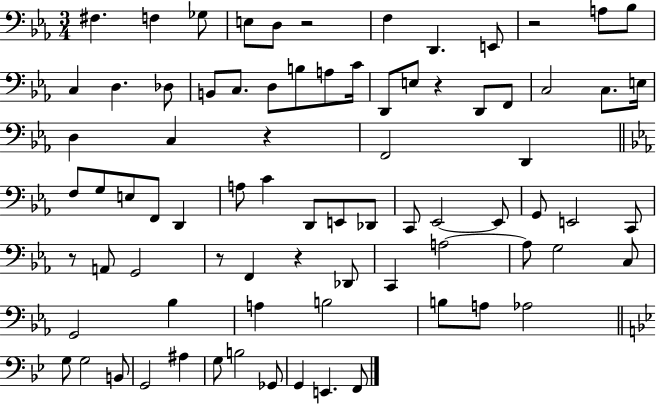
F#3/q. F3/q Gb3/e E3/e D3/e R/h F3/q D2/q. E2/e R/h A3/e Bb3/e C3/q D3/q. Db3/e B2/e C3/e. D3/e B3/e A3/e C4/s D2/e E3/e R/q D2/e F2/e C3/h C3/e. E3/s D3/q C3/q R/q F2/h D2/q F3/e G3/e E3/e F2/e D2/q A3/e C4/q D2/e E2/e Db2/e C2/e Eb2/h Eb2/e G2/e E2/h C2/e R/e A2/e G2/h R/e F2/q R/q Db2/e C2/q A3/h A3/e G3/h C3/e G2/h Bb3/q A3/q B3/h B3/e A3/e Ab3/h G3/e G3/h B2/e G2/h A#3/q G3/e B3/h Gb2/e G2/q E2/q. F2/e